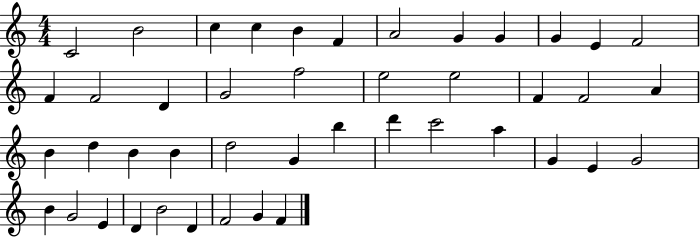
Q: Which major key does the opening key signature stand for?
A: C major